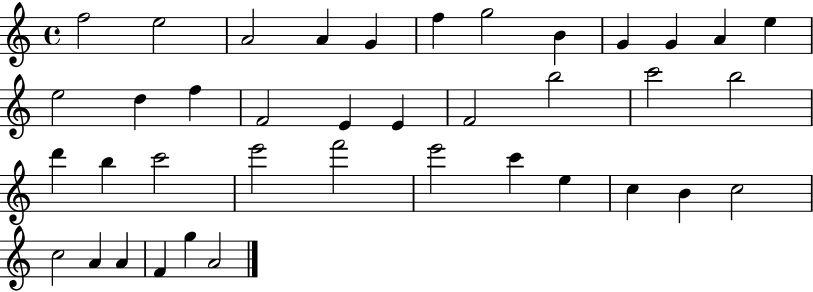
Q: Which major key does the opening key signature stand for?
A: C major